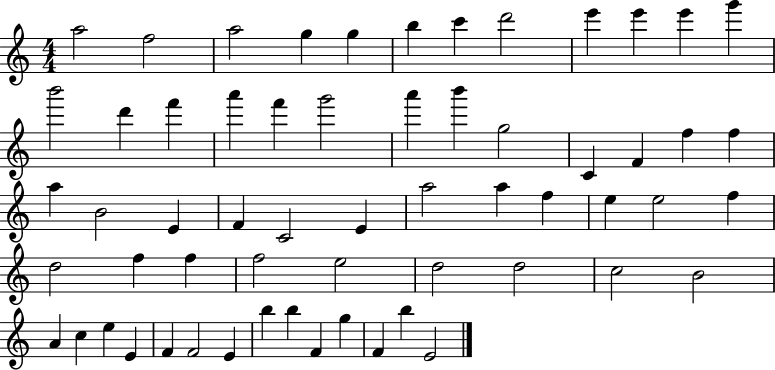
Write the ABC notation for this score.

X:1
T:
M:4/4
L:1/8
K:C
a4 f4 | a4 g2 g2 | b2 c'2 d'4 | e'2 e'2 e'2 g'2 |
b'4 d'2 f'2 | a'2 f'2 g'4 | a'2 b'2 g4 | C2 F2 f2 f2 |
a2 B4 E2 | F2 C4 E2 | a4 a2 f2 | e2 e4 f2 |
d4 f2 f2 | f4 e4 | d4 d4 | c4 B4 |
A2 c2 e2 E2 | F2 F4 E2 | b2 b2 F2 g2 | F2 b2 E4 |]